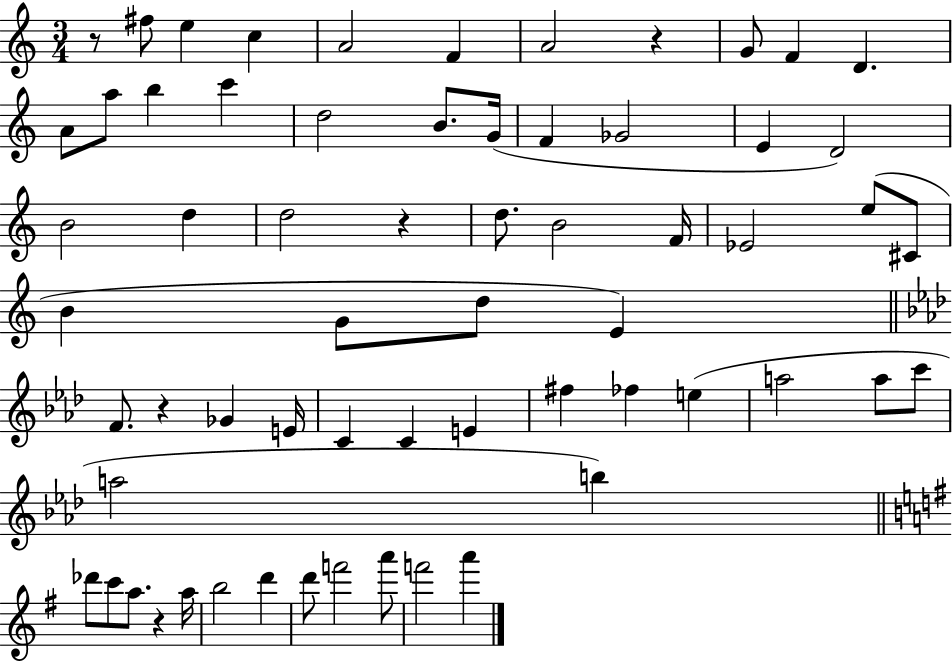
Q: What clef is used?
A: treble